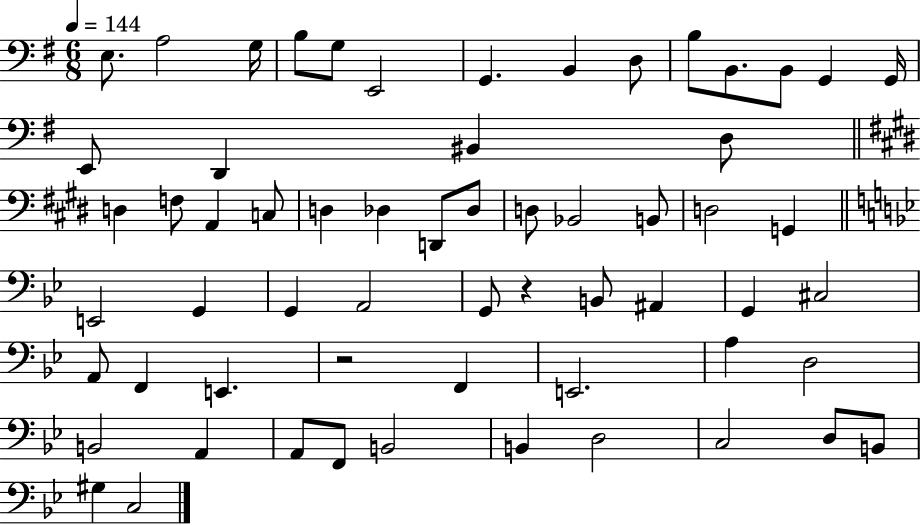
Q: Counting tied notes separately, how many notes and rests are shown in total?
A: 61